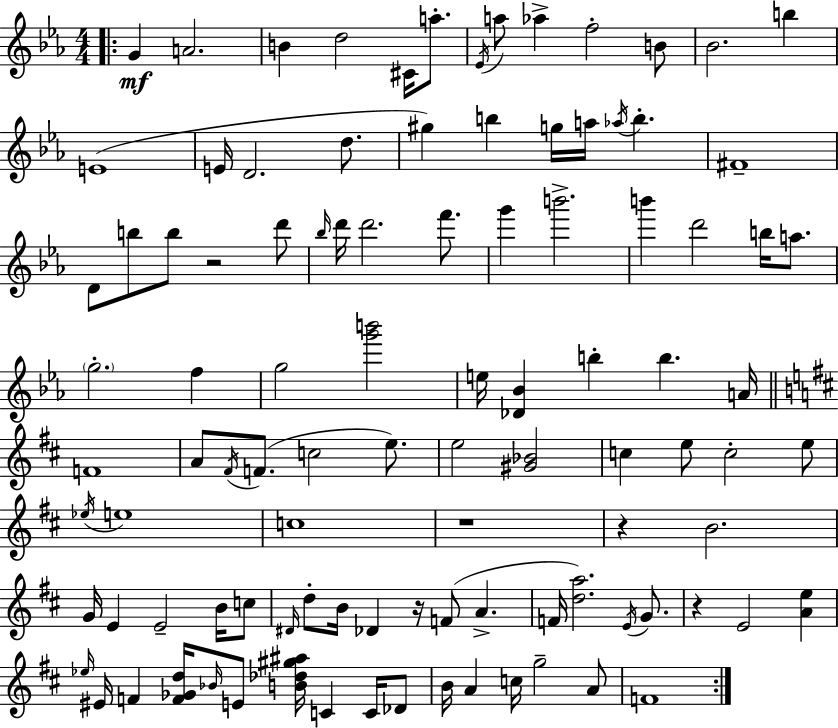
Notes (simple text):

G4/q A4/h. B4/q D5/h C#4/s A5/e. {Eb4/s} A5/e Ab5/q F5/h B4/e Bb4/h. B5/q E4/w E4/s D4/h. D5/e. G#5/q B5/q G5/s A5/s {Ab5/s} B5/q. F#4/w D4/e B5/e B5/e R/h D6/e {Bb5/s} D6/s D6/h. F6/e. G6/q B6/h. B6/q D6/h B5/s A5/e. G5/h. F5/q G5/h [G6,B6]/h E5/s [Db4,Bb4]/q B5/q B5/q. A4/s F4/w A4/e {F#4/s} F4/e. C5/h E5/e. E5/h [G#4,Bb4]/h C5/q E5/e C5/h E5/e {Eb5/s} E5/w C5/w R/w R/q B4/h. G4/s E4/q E4/h B4/s C5/e {D#4/s} D5/e B4/s Db4/q R/s F4/e A4/q. F4/s [D5,A5]/h. {E4/s} G4/e. R/q E4/h [A4,E5]/q {Eb5/s} E#4/s F4/q [F4,Gb4,D5]/s {Bb4/s} E4/e [B4,Db5,G#5,A#5]/s C4/q C4/s Db4/e B4/s A4/q C5/s G5/h A4/e F4/w